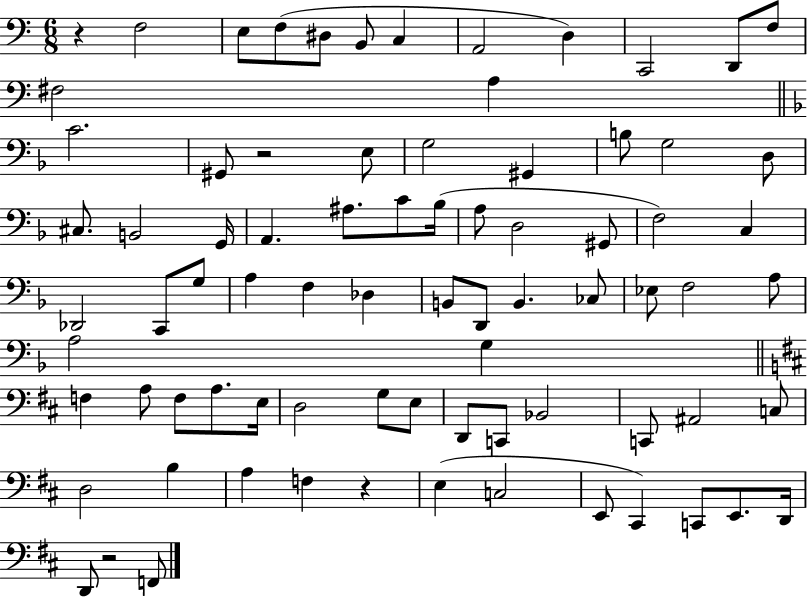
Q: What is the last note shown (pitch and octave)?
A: F2